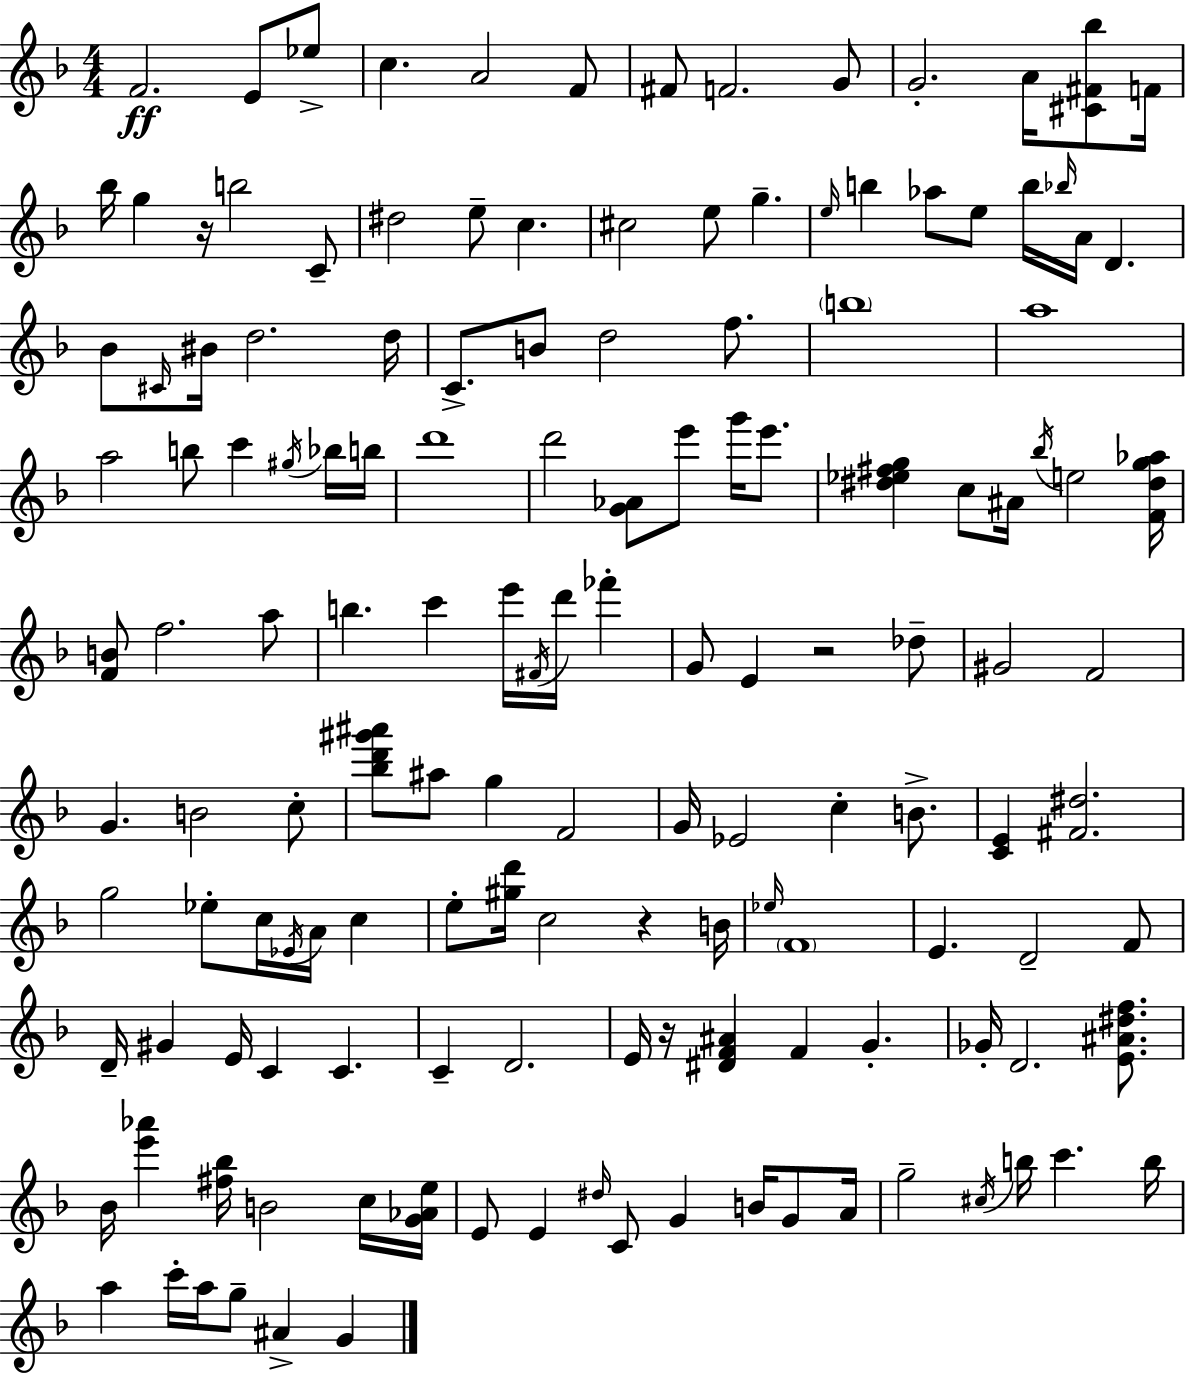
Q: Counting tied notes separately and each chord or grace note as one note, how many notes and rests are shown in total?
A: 145